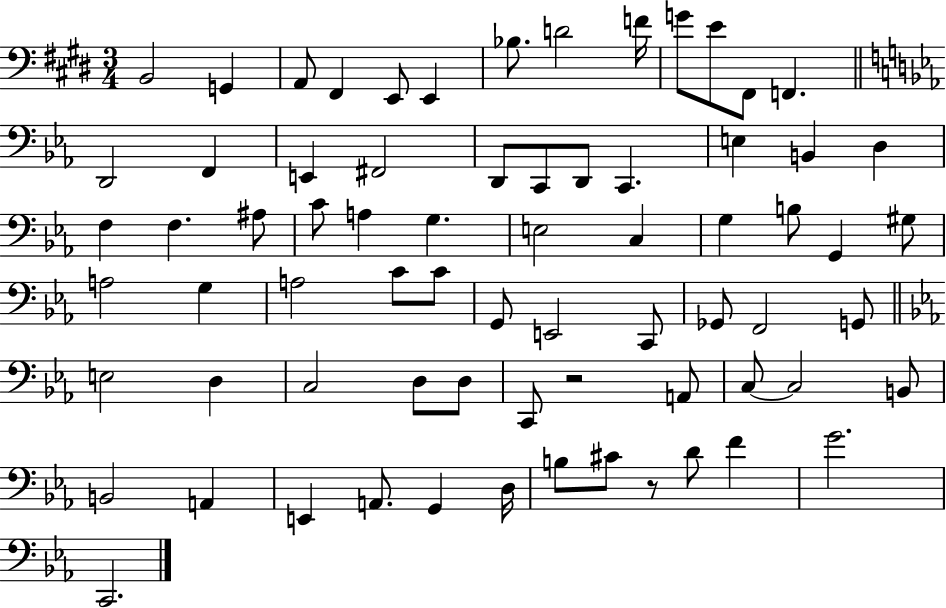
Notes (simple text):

B2/h G2/q A2/e F#2/q E2/e E2/q Bb3/e. D4/h F4/s G4/e E4/e F#2/e F2/q. D2/h F2/q E2/q F#2/h D2/e C2/e D2/e C2/q. E3/q B2/q D3/q F3/q F3/q. A#3/e C4/e A3/q G3/q. E3/h C3/q G3/q B3/e G2/q G#3/e A3/h G3/q A3/h C4/e C4/e G2/e E2/h C2/e Gb2/e F2/h G2/e E3/h D3/q C3/h D3/e D3/e C2/e R/h A2/e C3/e C3/h B2/e B2/h A2/q E2/q A2/e. G2/q D3/s B3/e C#4/e R/e D4/e F4/q G4/h. C2/h.